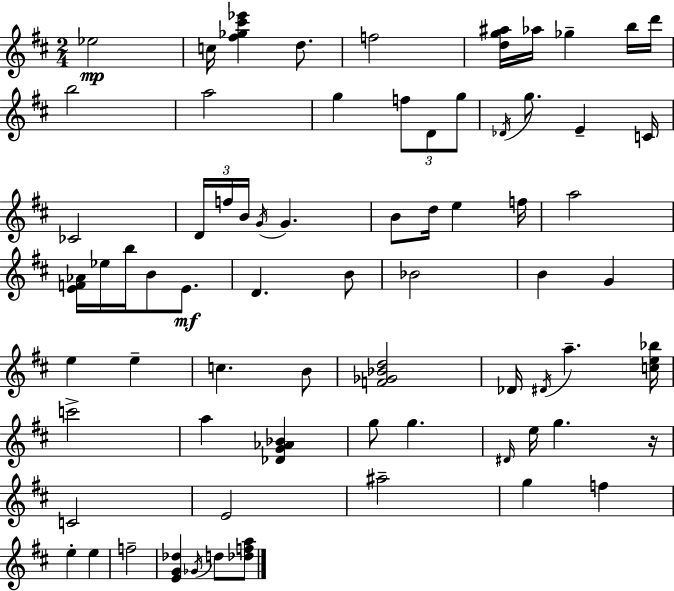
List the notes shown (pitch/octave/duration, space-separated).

Eb5/h C5/s [F#5,Gb5,C#6,Eb6]/q D5/e. F5/h [D5,G5,A#5]/s Ab5/s Gb5/q B5/s D6/s B5/h A5/h G5/q 3(F5/e D4/e G5/e) {Db4/s} G5/e. E4/q C4/s Cb4/h 3(D4/s F5/s B4/s) {G4/s} G4/q. B4/e D5/s E5/q F5/s A5/h [E4,F4,Ab4]/s Eb5/s B5/s B4/e E4/e. D4/q. B4/e Bb4/h B4/q G4/q E5/q E5/q C5/q. B4/e [F4,Gb4,Bb4,D5]/h Db4/s {D#4/s} A5/q. [C5,E5,Bb5]/s C6/h A5/q [Db4,G4,Ab4,Bb4]/q G5/e G5/q. {D#4/s} E5/s G5/q. R/s C4/h E4/h A#5/h G5/q F5/q E5/q E5/q F5/h [E4,G4,Db5]/q {Gb4/s} D5/e [Db5,F5,A5]/e